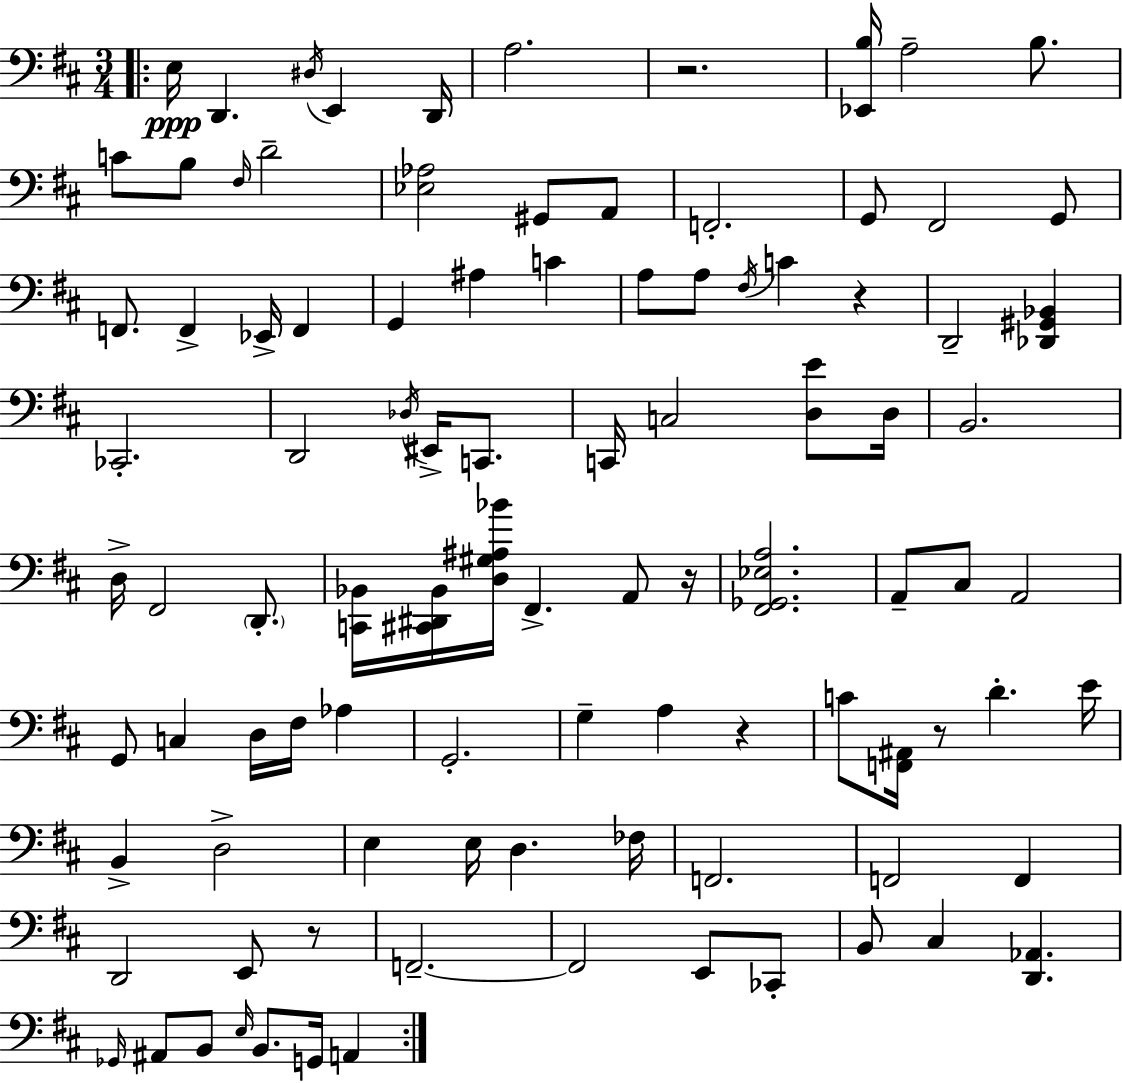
X:1
T:
M:3/4
L:1/8
K:D clef=bass
|: !ppp!E,/2 D,,3 {/^D,/2} E,,2 =D,,/2 | A,6 | z6 | [_E,,B,]/2 !tenuto!A,4 B,3/2 |
=C B, {F,/2} !tenuto!D4 | [_E,_A,]4 ^G,, =A,, | .=F,,6 | G,, F,,4 G,, |
=F,,3/2 !accent!=F,,2 !accent!_E,,/2 =F,,2 | G,,2 ^A,2 =C2 | A, A, {/F,/2} =C2 z2 | !tenuto!D,,4 [_D,,^G,,_B,,]2 |
._C,,6 | D,,4 {/_D,/2} !accent!^E,,/2 =C,,3/2 | =C,,/2 =C,4 [D,E] D,/2 | B,,6 |
!accent!D,/2 F,,4 .D,,3/2 | [=C,,_B,,]/2 [^C,,^D,,_B,,]/2 [=D,^G,^A,_B]/2 !accent!F,,3 =A,, z/2 | [F,,_G,,_E,A,]6 | !tenuto!A,, C, A,,4 |
G,, =C,2 D,/2 F,/2 _A,2 | .G,,6 | !tenuto!G,2 A,2 z2 | =C [=F,,^A,,]/2 z .D3 E/2 |
!accent!B,,2 !accent!D,4 | E,2 E,/2 D,3 _F,/2 | =F,,6 | =F,,4 =F,,2 |
D,,4 E,, z | !tenuto!=F,,6- | =F,,4 E,, ._C,, | B,, C,2 [D,,_A,,]3 |
{_G,,/2} ^A,, B,, {E,/2} B,,3/2 =G,,/2 =A,,2 :|